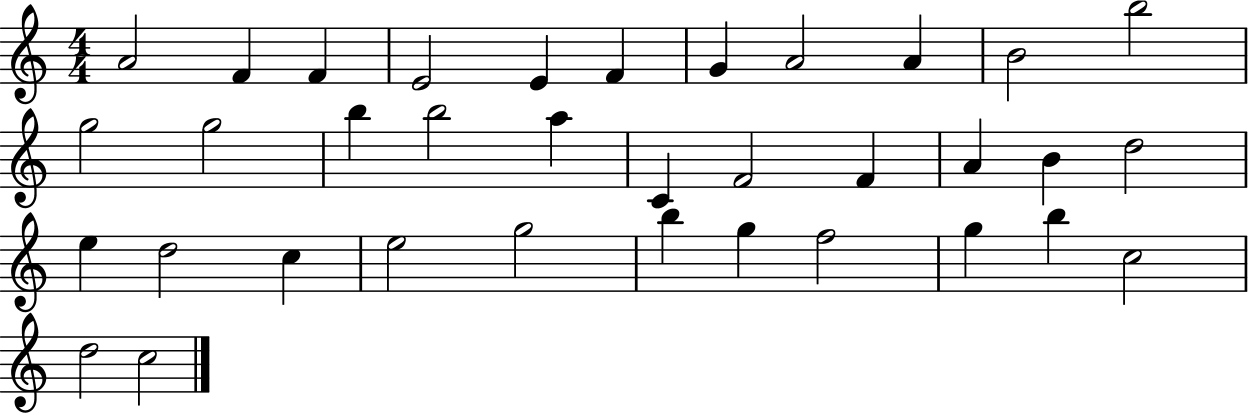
X:1
T:
M:4/4
L:1/8
K:C
A4 F2 F2 | E4 E2 F2 | G2 A4 A2 | B4 b4 |
g4 g4 | b2 b4 a2 | C2 F4 F2 | A2 B2 d4 |
e2 d4 c2 | e4 g4 | b2 g2 f4 | g2 b2 c4 |
d4 c4 |]